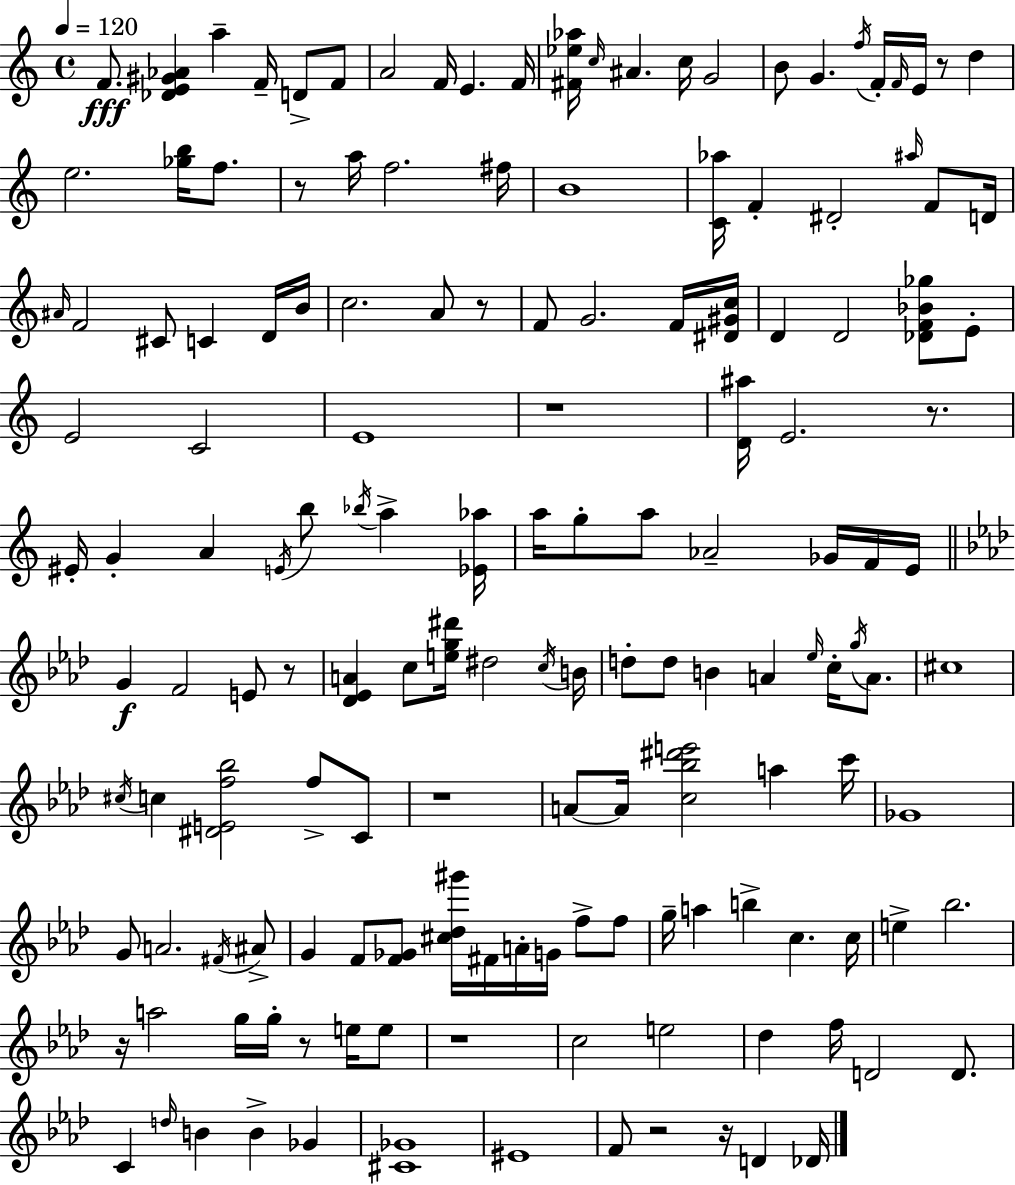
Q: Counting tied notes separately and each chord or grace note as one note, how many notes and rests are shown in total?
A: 153